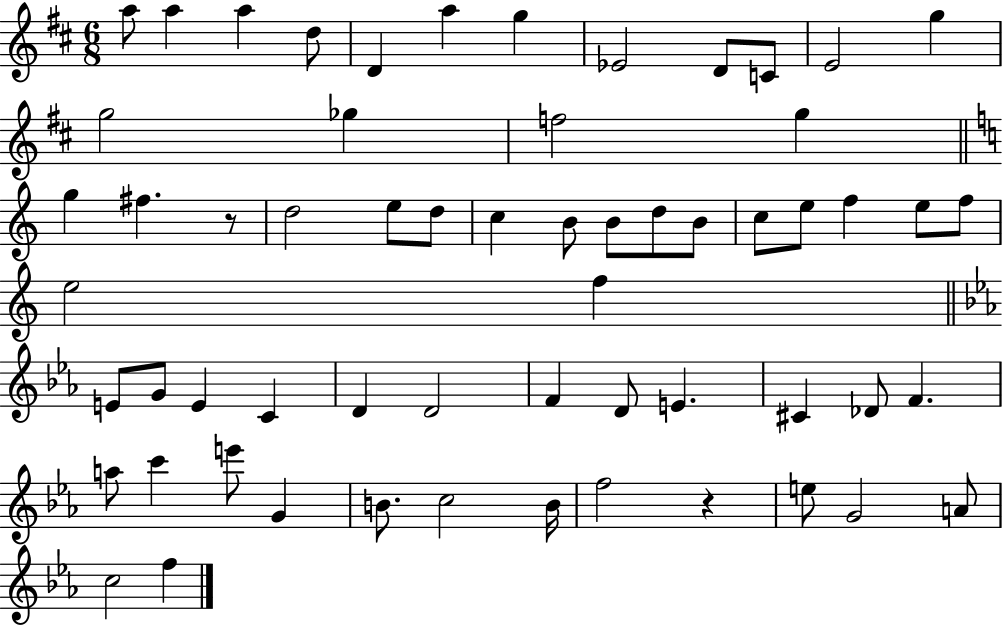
A5/e A5/q A5/q D5/e D4/q A5/q G5/q Eb4/h D4/e C4/e E4/h G5/q G5/h Gb5/q F5/h G5/q G5/q F#5/q. R/e D5/h E5/e D5/e C5/q B4/e B4/e D5/e B4/e C5/e E5/e F5/q E5/e F5/e E5/h F5/q E4/e G4/e E4/q C4/q D4/q D4/h F4/q D4/e E4/q. C#4/q Db4/e F4/q. A5/e C6/q E6/e G4/q B4/e. C5/h B4/s F5/h R/q E5/e G4/h A4/e C5/h F5/q